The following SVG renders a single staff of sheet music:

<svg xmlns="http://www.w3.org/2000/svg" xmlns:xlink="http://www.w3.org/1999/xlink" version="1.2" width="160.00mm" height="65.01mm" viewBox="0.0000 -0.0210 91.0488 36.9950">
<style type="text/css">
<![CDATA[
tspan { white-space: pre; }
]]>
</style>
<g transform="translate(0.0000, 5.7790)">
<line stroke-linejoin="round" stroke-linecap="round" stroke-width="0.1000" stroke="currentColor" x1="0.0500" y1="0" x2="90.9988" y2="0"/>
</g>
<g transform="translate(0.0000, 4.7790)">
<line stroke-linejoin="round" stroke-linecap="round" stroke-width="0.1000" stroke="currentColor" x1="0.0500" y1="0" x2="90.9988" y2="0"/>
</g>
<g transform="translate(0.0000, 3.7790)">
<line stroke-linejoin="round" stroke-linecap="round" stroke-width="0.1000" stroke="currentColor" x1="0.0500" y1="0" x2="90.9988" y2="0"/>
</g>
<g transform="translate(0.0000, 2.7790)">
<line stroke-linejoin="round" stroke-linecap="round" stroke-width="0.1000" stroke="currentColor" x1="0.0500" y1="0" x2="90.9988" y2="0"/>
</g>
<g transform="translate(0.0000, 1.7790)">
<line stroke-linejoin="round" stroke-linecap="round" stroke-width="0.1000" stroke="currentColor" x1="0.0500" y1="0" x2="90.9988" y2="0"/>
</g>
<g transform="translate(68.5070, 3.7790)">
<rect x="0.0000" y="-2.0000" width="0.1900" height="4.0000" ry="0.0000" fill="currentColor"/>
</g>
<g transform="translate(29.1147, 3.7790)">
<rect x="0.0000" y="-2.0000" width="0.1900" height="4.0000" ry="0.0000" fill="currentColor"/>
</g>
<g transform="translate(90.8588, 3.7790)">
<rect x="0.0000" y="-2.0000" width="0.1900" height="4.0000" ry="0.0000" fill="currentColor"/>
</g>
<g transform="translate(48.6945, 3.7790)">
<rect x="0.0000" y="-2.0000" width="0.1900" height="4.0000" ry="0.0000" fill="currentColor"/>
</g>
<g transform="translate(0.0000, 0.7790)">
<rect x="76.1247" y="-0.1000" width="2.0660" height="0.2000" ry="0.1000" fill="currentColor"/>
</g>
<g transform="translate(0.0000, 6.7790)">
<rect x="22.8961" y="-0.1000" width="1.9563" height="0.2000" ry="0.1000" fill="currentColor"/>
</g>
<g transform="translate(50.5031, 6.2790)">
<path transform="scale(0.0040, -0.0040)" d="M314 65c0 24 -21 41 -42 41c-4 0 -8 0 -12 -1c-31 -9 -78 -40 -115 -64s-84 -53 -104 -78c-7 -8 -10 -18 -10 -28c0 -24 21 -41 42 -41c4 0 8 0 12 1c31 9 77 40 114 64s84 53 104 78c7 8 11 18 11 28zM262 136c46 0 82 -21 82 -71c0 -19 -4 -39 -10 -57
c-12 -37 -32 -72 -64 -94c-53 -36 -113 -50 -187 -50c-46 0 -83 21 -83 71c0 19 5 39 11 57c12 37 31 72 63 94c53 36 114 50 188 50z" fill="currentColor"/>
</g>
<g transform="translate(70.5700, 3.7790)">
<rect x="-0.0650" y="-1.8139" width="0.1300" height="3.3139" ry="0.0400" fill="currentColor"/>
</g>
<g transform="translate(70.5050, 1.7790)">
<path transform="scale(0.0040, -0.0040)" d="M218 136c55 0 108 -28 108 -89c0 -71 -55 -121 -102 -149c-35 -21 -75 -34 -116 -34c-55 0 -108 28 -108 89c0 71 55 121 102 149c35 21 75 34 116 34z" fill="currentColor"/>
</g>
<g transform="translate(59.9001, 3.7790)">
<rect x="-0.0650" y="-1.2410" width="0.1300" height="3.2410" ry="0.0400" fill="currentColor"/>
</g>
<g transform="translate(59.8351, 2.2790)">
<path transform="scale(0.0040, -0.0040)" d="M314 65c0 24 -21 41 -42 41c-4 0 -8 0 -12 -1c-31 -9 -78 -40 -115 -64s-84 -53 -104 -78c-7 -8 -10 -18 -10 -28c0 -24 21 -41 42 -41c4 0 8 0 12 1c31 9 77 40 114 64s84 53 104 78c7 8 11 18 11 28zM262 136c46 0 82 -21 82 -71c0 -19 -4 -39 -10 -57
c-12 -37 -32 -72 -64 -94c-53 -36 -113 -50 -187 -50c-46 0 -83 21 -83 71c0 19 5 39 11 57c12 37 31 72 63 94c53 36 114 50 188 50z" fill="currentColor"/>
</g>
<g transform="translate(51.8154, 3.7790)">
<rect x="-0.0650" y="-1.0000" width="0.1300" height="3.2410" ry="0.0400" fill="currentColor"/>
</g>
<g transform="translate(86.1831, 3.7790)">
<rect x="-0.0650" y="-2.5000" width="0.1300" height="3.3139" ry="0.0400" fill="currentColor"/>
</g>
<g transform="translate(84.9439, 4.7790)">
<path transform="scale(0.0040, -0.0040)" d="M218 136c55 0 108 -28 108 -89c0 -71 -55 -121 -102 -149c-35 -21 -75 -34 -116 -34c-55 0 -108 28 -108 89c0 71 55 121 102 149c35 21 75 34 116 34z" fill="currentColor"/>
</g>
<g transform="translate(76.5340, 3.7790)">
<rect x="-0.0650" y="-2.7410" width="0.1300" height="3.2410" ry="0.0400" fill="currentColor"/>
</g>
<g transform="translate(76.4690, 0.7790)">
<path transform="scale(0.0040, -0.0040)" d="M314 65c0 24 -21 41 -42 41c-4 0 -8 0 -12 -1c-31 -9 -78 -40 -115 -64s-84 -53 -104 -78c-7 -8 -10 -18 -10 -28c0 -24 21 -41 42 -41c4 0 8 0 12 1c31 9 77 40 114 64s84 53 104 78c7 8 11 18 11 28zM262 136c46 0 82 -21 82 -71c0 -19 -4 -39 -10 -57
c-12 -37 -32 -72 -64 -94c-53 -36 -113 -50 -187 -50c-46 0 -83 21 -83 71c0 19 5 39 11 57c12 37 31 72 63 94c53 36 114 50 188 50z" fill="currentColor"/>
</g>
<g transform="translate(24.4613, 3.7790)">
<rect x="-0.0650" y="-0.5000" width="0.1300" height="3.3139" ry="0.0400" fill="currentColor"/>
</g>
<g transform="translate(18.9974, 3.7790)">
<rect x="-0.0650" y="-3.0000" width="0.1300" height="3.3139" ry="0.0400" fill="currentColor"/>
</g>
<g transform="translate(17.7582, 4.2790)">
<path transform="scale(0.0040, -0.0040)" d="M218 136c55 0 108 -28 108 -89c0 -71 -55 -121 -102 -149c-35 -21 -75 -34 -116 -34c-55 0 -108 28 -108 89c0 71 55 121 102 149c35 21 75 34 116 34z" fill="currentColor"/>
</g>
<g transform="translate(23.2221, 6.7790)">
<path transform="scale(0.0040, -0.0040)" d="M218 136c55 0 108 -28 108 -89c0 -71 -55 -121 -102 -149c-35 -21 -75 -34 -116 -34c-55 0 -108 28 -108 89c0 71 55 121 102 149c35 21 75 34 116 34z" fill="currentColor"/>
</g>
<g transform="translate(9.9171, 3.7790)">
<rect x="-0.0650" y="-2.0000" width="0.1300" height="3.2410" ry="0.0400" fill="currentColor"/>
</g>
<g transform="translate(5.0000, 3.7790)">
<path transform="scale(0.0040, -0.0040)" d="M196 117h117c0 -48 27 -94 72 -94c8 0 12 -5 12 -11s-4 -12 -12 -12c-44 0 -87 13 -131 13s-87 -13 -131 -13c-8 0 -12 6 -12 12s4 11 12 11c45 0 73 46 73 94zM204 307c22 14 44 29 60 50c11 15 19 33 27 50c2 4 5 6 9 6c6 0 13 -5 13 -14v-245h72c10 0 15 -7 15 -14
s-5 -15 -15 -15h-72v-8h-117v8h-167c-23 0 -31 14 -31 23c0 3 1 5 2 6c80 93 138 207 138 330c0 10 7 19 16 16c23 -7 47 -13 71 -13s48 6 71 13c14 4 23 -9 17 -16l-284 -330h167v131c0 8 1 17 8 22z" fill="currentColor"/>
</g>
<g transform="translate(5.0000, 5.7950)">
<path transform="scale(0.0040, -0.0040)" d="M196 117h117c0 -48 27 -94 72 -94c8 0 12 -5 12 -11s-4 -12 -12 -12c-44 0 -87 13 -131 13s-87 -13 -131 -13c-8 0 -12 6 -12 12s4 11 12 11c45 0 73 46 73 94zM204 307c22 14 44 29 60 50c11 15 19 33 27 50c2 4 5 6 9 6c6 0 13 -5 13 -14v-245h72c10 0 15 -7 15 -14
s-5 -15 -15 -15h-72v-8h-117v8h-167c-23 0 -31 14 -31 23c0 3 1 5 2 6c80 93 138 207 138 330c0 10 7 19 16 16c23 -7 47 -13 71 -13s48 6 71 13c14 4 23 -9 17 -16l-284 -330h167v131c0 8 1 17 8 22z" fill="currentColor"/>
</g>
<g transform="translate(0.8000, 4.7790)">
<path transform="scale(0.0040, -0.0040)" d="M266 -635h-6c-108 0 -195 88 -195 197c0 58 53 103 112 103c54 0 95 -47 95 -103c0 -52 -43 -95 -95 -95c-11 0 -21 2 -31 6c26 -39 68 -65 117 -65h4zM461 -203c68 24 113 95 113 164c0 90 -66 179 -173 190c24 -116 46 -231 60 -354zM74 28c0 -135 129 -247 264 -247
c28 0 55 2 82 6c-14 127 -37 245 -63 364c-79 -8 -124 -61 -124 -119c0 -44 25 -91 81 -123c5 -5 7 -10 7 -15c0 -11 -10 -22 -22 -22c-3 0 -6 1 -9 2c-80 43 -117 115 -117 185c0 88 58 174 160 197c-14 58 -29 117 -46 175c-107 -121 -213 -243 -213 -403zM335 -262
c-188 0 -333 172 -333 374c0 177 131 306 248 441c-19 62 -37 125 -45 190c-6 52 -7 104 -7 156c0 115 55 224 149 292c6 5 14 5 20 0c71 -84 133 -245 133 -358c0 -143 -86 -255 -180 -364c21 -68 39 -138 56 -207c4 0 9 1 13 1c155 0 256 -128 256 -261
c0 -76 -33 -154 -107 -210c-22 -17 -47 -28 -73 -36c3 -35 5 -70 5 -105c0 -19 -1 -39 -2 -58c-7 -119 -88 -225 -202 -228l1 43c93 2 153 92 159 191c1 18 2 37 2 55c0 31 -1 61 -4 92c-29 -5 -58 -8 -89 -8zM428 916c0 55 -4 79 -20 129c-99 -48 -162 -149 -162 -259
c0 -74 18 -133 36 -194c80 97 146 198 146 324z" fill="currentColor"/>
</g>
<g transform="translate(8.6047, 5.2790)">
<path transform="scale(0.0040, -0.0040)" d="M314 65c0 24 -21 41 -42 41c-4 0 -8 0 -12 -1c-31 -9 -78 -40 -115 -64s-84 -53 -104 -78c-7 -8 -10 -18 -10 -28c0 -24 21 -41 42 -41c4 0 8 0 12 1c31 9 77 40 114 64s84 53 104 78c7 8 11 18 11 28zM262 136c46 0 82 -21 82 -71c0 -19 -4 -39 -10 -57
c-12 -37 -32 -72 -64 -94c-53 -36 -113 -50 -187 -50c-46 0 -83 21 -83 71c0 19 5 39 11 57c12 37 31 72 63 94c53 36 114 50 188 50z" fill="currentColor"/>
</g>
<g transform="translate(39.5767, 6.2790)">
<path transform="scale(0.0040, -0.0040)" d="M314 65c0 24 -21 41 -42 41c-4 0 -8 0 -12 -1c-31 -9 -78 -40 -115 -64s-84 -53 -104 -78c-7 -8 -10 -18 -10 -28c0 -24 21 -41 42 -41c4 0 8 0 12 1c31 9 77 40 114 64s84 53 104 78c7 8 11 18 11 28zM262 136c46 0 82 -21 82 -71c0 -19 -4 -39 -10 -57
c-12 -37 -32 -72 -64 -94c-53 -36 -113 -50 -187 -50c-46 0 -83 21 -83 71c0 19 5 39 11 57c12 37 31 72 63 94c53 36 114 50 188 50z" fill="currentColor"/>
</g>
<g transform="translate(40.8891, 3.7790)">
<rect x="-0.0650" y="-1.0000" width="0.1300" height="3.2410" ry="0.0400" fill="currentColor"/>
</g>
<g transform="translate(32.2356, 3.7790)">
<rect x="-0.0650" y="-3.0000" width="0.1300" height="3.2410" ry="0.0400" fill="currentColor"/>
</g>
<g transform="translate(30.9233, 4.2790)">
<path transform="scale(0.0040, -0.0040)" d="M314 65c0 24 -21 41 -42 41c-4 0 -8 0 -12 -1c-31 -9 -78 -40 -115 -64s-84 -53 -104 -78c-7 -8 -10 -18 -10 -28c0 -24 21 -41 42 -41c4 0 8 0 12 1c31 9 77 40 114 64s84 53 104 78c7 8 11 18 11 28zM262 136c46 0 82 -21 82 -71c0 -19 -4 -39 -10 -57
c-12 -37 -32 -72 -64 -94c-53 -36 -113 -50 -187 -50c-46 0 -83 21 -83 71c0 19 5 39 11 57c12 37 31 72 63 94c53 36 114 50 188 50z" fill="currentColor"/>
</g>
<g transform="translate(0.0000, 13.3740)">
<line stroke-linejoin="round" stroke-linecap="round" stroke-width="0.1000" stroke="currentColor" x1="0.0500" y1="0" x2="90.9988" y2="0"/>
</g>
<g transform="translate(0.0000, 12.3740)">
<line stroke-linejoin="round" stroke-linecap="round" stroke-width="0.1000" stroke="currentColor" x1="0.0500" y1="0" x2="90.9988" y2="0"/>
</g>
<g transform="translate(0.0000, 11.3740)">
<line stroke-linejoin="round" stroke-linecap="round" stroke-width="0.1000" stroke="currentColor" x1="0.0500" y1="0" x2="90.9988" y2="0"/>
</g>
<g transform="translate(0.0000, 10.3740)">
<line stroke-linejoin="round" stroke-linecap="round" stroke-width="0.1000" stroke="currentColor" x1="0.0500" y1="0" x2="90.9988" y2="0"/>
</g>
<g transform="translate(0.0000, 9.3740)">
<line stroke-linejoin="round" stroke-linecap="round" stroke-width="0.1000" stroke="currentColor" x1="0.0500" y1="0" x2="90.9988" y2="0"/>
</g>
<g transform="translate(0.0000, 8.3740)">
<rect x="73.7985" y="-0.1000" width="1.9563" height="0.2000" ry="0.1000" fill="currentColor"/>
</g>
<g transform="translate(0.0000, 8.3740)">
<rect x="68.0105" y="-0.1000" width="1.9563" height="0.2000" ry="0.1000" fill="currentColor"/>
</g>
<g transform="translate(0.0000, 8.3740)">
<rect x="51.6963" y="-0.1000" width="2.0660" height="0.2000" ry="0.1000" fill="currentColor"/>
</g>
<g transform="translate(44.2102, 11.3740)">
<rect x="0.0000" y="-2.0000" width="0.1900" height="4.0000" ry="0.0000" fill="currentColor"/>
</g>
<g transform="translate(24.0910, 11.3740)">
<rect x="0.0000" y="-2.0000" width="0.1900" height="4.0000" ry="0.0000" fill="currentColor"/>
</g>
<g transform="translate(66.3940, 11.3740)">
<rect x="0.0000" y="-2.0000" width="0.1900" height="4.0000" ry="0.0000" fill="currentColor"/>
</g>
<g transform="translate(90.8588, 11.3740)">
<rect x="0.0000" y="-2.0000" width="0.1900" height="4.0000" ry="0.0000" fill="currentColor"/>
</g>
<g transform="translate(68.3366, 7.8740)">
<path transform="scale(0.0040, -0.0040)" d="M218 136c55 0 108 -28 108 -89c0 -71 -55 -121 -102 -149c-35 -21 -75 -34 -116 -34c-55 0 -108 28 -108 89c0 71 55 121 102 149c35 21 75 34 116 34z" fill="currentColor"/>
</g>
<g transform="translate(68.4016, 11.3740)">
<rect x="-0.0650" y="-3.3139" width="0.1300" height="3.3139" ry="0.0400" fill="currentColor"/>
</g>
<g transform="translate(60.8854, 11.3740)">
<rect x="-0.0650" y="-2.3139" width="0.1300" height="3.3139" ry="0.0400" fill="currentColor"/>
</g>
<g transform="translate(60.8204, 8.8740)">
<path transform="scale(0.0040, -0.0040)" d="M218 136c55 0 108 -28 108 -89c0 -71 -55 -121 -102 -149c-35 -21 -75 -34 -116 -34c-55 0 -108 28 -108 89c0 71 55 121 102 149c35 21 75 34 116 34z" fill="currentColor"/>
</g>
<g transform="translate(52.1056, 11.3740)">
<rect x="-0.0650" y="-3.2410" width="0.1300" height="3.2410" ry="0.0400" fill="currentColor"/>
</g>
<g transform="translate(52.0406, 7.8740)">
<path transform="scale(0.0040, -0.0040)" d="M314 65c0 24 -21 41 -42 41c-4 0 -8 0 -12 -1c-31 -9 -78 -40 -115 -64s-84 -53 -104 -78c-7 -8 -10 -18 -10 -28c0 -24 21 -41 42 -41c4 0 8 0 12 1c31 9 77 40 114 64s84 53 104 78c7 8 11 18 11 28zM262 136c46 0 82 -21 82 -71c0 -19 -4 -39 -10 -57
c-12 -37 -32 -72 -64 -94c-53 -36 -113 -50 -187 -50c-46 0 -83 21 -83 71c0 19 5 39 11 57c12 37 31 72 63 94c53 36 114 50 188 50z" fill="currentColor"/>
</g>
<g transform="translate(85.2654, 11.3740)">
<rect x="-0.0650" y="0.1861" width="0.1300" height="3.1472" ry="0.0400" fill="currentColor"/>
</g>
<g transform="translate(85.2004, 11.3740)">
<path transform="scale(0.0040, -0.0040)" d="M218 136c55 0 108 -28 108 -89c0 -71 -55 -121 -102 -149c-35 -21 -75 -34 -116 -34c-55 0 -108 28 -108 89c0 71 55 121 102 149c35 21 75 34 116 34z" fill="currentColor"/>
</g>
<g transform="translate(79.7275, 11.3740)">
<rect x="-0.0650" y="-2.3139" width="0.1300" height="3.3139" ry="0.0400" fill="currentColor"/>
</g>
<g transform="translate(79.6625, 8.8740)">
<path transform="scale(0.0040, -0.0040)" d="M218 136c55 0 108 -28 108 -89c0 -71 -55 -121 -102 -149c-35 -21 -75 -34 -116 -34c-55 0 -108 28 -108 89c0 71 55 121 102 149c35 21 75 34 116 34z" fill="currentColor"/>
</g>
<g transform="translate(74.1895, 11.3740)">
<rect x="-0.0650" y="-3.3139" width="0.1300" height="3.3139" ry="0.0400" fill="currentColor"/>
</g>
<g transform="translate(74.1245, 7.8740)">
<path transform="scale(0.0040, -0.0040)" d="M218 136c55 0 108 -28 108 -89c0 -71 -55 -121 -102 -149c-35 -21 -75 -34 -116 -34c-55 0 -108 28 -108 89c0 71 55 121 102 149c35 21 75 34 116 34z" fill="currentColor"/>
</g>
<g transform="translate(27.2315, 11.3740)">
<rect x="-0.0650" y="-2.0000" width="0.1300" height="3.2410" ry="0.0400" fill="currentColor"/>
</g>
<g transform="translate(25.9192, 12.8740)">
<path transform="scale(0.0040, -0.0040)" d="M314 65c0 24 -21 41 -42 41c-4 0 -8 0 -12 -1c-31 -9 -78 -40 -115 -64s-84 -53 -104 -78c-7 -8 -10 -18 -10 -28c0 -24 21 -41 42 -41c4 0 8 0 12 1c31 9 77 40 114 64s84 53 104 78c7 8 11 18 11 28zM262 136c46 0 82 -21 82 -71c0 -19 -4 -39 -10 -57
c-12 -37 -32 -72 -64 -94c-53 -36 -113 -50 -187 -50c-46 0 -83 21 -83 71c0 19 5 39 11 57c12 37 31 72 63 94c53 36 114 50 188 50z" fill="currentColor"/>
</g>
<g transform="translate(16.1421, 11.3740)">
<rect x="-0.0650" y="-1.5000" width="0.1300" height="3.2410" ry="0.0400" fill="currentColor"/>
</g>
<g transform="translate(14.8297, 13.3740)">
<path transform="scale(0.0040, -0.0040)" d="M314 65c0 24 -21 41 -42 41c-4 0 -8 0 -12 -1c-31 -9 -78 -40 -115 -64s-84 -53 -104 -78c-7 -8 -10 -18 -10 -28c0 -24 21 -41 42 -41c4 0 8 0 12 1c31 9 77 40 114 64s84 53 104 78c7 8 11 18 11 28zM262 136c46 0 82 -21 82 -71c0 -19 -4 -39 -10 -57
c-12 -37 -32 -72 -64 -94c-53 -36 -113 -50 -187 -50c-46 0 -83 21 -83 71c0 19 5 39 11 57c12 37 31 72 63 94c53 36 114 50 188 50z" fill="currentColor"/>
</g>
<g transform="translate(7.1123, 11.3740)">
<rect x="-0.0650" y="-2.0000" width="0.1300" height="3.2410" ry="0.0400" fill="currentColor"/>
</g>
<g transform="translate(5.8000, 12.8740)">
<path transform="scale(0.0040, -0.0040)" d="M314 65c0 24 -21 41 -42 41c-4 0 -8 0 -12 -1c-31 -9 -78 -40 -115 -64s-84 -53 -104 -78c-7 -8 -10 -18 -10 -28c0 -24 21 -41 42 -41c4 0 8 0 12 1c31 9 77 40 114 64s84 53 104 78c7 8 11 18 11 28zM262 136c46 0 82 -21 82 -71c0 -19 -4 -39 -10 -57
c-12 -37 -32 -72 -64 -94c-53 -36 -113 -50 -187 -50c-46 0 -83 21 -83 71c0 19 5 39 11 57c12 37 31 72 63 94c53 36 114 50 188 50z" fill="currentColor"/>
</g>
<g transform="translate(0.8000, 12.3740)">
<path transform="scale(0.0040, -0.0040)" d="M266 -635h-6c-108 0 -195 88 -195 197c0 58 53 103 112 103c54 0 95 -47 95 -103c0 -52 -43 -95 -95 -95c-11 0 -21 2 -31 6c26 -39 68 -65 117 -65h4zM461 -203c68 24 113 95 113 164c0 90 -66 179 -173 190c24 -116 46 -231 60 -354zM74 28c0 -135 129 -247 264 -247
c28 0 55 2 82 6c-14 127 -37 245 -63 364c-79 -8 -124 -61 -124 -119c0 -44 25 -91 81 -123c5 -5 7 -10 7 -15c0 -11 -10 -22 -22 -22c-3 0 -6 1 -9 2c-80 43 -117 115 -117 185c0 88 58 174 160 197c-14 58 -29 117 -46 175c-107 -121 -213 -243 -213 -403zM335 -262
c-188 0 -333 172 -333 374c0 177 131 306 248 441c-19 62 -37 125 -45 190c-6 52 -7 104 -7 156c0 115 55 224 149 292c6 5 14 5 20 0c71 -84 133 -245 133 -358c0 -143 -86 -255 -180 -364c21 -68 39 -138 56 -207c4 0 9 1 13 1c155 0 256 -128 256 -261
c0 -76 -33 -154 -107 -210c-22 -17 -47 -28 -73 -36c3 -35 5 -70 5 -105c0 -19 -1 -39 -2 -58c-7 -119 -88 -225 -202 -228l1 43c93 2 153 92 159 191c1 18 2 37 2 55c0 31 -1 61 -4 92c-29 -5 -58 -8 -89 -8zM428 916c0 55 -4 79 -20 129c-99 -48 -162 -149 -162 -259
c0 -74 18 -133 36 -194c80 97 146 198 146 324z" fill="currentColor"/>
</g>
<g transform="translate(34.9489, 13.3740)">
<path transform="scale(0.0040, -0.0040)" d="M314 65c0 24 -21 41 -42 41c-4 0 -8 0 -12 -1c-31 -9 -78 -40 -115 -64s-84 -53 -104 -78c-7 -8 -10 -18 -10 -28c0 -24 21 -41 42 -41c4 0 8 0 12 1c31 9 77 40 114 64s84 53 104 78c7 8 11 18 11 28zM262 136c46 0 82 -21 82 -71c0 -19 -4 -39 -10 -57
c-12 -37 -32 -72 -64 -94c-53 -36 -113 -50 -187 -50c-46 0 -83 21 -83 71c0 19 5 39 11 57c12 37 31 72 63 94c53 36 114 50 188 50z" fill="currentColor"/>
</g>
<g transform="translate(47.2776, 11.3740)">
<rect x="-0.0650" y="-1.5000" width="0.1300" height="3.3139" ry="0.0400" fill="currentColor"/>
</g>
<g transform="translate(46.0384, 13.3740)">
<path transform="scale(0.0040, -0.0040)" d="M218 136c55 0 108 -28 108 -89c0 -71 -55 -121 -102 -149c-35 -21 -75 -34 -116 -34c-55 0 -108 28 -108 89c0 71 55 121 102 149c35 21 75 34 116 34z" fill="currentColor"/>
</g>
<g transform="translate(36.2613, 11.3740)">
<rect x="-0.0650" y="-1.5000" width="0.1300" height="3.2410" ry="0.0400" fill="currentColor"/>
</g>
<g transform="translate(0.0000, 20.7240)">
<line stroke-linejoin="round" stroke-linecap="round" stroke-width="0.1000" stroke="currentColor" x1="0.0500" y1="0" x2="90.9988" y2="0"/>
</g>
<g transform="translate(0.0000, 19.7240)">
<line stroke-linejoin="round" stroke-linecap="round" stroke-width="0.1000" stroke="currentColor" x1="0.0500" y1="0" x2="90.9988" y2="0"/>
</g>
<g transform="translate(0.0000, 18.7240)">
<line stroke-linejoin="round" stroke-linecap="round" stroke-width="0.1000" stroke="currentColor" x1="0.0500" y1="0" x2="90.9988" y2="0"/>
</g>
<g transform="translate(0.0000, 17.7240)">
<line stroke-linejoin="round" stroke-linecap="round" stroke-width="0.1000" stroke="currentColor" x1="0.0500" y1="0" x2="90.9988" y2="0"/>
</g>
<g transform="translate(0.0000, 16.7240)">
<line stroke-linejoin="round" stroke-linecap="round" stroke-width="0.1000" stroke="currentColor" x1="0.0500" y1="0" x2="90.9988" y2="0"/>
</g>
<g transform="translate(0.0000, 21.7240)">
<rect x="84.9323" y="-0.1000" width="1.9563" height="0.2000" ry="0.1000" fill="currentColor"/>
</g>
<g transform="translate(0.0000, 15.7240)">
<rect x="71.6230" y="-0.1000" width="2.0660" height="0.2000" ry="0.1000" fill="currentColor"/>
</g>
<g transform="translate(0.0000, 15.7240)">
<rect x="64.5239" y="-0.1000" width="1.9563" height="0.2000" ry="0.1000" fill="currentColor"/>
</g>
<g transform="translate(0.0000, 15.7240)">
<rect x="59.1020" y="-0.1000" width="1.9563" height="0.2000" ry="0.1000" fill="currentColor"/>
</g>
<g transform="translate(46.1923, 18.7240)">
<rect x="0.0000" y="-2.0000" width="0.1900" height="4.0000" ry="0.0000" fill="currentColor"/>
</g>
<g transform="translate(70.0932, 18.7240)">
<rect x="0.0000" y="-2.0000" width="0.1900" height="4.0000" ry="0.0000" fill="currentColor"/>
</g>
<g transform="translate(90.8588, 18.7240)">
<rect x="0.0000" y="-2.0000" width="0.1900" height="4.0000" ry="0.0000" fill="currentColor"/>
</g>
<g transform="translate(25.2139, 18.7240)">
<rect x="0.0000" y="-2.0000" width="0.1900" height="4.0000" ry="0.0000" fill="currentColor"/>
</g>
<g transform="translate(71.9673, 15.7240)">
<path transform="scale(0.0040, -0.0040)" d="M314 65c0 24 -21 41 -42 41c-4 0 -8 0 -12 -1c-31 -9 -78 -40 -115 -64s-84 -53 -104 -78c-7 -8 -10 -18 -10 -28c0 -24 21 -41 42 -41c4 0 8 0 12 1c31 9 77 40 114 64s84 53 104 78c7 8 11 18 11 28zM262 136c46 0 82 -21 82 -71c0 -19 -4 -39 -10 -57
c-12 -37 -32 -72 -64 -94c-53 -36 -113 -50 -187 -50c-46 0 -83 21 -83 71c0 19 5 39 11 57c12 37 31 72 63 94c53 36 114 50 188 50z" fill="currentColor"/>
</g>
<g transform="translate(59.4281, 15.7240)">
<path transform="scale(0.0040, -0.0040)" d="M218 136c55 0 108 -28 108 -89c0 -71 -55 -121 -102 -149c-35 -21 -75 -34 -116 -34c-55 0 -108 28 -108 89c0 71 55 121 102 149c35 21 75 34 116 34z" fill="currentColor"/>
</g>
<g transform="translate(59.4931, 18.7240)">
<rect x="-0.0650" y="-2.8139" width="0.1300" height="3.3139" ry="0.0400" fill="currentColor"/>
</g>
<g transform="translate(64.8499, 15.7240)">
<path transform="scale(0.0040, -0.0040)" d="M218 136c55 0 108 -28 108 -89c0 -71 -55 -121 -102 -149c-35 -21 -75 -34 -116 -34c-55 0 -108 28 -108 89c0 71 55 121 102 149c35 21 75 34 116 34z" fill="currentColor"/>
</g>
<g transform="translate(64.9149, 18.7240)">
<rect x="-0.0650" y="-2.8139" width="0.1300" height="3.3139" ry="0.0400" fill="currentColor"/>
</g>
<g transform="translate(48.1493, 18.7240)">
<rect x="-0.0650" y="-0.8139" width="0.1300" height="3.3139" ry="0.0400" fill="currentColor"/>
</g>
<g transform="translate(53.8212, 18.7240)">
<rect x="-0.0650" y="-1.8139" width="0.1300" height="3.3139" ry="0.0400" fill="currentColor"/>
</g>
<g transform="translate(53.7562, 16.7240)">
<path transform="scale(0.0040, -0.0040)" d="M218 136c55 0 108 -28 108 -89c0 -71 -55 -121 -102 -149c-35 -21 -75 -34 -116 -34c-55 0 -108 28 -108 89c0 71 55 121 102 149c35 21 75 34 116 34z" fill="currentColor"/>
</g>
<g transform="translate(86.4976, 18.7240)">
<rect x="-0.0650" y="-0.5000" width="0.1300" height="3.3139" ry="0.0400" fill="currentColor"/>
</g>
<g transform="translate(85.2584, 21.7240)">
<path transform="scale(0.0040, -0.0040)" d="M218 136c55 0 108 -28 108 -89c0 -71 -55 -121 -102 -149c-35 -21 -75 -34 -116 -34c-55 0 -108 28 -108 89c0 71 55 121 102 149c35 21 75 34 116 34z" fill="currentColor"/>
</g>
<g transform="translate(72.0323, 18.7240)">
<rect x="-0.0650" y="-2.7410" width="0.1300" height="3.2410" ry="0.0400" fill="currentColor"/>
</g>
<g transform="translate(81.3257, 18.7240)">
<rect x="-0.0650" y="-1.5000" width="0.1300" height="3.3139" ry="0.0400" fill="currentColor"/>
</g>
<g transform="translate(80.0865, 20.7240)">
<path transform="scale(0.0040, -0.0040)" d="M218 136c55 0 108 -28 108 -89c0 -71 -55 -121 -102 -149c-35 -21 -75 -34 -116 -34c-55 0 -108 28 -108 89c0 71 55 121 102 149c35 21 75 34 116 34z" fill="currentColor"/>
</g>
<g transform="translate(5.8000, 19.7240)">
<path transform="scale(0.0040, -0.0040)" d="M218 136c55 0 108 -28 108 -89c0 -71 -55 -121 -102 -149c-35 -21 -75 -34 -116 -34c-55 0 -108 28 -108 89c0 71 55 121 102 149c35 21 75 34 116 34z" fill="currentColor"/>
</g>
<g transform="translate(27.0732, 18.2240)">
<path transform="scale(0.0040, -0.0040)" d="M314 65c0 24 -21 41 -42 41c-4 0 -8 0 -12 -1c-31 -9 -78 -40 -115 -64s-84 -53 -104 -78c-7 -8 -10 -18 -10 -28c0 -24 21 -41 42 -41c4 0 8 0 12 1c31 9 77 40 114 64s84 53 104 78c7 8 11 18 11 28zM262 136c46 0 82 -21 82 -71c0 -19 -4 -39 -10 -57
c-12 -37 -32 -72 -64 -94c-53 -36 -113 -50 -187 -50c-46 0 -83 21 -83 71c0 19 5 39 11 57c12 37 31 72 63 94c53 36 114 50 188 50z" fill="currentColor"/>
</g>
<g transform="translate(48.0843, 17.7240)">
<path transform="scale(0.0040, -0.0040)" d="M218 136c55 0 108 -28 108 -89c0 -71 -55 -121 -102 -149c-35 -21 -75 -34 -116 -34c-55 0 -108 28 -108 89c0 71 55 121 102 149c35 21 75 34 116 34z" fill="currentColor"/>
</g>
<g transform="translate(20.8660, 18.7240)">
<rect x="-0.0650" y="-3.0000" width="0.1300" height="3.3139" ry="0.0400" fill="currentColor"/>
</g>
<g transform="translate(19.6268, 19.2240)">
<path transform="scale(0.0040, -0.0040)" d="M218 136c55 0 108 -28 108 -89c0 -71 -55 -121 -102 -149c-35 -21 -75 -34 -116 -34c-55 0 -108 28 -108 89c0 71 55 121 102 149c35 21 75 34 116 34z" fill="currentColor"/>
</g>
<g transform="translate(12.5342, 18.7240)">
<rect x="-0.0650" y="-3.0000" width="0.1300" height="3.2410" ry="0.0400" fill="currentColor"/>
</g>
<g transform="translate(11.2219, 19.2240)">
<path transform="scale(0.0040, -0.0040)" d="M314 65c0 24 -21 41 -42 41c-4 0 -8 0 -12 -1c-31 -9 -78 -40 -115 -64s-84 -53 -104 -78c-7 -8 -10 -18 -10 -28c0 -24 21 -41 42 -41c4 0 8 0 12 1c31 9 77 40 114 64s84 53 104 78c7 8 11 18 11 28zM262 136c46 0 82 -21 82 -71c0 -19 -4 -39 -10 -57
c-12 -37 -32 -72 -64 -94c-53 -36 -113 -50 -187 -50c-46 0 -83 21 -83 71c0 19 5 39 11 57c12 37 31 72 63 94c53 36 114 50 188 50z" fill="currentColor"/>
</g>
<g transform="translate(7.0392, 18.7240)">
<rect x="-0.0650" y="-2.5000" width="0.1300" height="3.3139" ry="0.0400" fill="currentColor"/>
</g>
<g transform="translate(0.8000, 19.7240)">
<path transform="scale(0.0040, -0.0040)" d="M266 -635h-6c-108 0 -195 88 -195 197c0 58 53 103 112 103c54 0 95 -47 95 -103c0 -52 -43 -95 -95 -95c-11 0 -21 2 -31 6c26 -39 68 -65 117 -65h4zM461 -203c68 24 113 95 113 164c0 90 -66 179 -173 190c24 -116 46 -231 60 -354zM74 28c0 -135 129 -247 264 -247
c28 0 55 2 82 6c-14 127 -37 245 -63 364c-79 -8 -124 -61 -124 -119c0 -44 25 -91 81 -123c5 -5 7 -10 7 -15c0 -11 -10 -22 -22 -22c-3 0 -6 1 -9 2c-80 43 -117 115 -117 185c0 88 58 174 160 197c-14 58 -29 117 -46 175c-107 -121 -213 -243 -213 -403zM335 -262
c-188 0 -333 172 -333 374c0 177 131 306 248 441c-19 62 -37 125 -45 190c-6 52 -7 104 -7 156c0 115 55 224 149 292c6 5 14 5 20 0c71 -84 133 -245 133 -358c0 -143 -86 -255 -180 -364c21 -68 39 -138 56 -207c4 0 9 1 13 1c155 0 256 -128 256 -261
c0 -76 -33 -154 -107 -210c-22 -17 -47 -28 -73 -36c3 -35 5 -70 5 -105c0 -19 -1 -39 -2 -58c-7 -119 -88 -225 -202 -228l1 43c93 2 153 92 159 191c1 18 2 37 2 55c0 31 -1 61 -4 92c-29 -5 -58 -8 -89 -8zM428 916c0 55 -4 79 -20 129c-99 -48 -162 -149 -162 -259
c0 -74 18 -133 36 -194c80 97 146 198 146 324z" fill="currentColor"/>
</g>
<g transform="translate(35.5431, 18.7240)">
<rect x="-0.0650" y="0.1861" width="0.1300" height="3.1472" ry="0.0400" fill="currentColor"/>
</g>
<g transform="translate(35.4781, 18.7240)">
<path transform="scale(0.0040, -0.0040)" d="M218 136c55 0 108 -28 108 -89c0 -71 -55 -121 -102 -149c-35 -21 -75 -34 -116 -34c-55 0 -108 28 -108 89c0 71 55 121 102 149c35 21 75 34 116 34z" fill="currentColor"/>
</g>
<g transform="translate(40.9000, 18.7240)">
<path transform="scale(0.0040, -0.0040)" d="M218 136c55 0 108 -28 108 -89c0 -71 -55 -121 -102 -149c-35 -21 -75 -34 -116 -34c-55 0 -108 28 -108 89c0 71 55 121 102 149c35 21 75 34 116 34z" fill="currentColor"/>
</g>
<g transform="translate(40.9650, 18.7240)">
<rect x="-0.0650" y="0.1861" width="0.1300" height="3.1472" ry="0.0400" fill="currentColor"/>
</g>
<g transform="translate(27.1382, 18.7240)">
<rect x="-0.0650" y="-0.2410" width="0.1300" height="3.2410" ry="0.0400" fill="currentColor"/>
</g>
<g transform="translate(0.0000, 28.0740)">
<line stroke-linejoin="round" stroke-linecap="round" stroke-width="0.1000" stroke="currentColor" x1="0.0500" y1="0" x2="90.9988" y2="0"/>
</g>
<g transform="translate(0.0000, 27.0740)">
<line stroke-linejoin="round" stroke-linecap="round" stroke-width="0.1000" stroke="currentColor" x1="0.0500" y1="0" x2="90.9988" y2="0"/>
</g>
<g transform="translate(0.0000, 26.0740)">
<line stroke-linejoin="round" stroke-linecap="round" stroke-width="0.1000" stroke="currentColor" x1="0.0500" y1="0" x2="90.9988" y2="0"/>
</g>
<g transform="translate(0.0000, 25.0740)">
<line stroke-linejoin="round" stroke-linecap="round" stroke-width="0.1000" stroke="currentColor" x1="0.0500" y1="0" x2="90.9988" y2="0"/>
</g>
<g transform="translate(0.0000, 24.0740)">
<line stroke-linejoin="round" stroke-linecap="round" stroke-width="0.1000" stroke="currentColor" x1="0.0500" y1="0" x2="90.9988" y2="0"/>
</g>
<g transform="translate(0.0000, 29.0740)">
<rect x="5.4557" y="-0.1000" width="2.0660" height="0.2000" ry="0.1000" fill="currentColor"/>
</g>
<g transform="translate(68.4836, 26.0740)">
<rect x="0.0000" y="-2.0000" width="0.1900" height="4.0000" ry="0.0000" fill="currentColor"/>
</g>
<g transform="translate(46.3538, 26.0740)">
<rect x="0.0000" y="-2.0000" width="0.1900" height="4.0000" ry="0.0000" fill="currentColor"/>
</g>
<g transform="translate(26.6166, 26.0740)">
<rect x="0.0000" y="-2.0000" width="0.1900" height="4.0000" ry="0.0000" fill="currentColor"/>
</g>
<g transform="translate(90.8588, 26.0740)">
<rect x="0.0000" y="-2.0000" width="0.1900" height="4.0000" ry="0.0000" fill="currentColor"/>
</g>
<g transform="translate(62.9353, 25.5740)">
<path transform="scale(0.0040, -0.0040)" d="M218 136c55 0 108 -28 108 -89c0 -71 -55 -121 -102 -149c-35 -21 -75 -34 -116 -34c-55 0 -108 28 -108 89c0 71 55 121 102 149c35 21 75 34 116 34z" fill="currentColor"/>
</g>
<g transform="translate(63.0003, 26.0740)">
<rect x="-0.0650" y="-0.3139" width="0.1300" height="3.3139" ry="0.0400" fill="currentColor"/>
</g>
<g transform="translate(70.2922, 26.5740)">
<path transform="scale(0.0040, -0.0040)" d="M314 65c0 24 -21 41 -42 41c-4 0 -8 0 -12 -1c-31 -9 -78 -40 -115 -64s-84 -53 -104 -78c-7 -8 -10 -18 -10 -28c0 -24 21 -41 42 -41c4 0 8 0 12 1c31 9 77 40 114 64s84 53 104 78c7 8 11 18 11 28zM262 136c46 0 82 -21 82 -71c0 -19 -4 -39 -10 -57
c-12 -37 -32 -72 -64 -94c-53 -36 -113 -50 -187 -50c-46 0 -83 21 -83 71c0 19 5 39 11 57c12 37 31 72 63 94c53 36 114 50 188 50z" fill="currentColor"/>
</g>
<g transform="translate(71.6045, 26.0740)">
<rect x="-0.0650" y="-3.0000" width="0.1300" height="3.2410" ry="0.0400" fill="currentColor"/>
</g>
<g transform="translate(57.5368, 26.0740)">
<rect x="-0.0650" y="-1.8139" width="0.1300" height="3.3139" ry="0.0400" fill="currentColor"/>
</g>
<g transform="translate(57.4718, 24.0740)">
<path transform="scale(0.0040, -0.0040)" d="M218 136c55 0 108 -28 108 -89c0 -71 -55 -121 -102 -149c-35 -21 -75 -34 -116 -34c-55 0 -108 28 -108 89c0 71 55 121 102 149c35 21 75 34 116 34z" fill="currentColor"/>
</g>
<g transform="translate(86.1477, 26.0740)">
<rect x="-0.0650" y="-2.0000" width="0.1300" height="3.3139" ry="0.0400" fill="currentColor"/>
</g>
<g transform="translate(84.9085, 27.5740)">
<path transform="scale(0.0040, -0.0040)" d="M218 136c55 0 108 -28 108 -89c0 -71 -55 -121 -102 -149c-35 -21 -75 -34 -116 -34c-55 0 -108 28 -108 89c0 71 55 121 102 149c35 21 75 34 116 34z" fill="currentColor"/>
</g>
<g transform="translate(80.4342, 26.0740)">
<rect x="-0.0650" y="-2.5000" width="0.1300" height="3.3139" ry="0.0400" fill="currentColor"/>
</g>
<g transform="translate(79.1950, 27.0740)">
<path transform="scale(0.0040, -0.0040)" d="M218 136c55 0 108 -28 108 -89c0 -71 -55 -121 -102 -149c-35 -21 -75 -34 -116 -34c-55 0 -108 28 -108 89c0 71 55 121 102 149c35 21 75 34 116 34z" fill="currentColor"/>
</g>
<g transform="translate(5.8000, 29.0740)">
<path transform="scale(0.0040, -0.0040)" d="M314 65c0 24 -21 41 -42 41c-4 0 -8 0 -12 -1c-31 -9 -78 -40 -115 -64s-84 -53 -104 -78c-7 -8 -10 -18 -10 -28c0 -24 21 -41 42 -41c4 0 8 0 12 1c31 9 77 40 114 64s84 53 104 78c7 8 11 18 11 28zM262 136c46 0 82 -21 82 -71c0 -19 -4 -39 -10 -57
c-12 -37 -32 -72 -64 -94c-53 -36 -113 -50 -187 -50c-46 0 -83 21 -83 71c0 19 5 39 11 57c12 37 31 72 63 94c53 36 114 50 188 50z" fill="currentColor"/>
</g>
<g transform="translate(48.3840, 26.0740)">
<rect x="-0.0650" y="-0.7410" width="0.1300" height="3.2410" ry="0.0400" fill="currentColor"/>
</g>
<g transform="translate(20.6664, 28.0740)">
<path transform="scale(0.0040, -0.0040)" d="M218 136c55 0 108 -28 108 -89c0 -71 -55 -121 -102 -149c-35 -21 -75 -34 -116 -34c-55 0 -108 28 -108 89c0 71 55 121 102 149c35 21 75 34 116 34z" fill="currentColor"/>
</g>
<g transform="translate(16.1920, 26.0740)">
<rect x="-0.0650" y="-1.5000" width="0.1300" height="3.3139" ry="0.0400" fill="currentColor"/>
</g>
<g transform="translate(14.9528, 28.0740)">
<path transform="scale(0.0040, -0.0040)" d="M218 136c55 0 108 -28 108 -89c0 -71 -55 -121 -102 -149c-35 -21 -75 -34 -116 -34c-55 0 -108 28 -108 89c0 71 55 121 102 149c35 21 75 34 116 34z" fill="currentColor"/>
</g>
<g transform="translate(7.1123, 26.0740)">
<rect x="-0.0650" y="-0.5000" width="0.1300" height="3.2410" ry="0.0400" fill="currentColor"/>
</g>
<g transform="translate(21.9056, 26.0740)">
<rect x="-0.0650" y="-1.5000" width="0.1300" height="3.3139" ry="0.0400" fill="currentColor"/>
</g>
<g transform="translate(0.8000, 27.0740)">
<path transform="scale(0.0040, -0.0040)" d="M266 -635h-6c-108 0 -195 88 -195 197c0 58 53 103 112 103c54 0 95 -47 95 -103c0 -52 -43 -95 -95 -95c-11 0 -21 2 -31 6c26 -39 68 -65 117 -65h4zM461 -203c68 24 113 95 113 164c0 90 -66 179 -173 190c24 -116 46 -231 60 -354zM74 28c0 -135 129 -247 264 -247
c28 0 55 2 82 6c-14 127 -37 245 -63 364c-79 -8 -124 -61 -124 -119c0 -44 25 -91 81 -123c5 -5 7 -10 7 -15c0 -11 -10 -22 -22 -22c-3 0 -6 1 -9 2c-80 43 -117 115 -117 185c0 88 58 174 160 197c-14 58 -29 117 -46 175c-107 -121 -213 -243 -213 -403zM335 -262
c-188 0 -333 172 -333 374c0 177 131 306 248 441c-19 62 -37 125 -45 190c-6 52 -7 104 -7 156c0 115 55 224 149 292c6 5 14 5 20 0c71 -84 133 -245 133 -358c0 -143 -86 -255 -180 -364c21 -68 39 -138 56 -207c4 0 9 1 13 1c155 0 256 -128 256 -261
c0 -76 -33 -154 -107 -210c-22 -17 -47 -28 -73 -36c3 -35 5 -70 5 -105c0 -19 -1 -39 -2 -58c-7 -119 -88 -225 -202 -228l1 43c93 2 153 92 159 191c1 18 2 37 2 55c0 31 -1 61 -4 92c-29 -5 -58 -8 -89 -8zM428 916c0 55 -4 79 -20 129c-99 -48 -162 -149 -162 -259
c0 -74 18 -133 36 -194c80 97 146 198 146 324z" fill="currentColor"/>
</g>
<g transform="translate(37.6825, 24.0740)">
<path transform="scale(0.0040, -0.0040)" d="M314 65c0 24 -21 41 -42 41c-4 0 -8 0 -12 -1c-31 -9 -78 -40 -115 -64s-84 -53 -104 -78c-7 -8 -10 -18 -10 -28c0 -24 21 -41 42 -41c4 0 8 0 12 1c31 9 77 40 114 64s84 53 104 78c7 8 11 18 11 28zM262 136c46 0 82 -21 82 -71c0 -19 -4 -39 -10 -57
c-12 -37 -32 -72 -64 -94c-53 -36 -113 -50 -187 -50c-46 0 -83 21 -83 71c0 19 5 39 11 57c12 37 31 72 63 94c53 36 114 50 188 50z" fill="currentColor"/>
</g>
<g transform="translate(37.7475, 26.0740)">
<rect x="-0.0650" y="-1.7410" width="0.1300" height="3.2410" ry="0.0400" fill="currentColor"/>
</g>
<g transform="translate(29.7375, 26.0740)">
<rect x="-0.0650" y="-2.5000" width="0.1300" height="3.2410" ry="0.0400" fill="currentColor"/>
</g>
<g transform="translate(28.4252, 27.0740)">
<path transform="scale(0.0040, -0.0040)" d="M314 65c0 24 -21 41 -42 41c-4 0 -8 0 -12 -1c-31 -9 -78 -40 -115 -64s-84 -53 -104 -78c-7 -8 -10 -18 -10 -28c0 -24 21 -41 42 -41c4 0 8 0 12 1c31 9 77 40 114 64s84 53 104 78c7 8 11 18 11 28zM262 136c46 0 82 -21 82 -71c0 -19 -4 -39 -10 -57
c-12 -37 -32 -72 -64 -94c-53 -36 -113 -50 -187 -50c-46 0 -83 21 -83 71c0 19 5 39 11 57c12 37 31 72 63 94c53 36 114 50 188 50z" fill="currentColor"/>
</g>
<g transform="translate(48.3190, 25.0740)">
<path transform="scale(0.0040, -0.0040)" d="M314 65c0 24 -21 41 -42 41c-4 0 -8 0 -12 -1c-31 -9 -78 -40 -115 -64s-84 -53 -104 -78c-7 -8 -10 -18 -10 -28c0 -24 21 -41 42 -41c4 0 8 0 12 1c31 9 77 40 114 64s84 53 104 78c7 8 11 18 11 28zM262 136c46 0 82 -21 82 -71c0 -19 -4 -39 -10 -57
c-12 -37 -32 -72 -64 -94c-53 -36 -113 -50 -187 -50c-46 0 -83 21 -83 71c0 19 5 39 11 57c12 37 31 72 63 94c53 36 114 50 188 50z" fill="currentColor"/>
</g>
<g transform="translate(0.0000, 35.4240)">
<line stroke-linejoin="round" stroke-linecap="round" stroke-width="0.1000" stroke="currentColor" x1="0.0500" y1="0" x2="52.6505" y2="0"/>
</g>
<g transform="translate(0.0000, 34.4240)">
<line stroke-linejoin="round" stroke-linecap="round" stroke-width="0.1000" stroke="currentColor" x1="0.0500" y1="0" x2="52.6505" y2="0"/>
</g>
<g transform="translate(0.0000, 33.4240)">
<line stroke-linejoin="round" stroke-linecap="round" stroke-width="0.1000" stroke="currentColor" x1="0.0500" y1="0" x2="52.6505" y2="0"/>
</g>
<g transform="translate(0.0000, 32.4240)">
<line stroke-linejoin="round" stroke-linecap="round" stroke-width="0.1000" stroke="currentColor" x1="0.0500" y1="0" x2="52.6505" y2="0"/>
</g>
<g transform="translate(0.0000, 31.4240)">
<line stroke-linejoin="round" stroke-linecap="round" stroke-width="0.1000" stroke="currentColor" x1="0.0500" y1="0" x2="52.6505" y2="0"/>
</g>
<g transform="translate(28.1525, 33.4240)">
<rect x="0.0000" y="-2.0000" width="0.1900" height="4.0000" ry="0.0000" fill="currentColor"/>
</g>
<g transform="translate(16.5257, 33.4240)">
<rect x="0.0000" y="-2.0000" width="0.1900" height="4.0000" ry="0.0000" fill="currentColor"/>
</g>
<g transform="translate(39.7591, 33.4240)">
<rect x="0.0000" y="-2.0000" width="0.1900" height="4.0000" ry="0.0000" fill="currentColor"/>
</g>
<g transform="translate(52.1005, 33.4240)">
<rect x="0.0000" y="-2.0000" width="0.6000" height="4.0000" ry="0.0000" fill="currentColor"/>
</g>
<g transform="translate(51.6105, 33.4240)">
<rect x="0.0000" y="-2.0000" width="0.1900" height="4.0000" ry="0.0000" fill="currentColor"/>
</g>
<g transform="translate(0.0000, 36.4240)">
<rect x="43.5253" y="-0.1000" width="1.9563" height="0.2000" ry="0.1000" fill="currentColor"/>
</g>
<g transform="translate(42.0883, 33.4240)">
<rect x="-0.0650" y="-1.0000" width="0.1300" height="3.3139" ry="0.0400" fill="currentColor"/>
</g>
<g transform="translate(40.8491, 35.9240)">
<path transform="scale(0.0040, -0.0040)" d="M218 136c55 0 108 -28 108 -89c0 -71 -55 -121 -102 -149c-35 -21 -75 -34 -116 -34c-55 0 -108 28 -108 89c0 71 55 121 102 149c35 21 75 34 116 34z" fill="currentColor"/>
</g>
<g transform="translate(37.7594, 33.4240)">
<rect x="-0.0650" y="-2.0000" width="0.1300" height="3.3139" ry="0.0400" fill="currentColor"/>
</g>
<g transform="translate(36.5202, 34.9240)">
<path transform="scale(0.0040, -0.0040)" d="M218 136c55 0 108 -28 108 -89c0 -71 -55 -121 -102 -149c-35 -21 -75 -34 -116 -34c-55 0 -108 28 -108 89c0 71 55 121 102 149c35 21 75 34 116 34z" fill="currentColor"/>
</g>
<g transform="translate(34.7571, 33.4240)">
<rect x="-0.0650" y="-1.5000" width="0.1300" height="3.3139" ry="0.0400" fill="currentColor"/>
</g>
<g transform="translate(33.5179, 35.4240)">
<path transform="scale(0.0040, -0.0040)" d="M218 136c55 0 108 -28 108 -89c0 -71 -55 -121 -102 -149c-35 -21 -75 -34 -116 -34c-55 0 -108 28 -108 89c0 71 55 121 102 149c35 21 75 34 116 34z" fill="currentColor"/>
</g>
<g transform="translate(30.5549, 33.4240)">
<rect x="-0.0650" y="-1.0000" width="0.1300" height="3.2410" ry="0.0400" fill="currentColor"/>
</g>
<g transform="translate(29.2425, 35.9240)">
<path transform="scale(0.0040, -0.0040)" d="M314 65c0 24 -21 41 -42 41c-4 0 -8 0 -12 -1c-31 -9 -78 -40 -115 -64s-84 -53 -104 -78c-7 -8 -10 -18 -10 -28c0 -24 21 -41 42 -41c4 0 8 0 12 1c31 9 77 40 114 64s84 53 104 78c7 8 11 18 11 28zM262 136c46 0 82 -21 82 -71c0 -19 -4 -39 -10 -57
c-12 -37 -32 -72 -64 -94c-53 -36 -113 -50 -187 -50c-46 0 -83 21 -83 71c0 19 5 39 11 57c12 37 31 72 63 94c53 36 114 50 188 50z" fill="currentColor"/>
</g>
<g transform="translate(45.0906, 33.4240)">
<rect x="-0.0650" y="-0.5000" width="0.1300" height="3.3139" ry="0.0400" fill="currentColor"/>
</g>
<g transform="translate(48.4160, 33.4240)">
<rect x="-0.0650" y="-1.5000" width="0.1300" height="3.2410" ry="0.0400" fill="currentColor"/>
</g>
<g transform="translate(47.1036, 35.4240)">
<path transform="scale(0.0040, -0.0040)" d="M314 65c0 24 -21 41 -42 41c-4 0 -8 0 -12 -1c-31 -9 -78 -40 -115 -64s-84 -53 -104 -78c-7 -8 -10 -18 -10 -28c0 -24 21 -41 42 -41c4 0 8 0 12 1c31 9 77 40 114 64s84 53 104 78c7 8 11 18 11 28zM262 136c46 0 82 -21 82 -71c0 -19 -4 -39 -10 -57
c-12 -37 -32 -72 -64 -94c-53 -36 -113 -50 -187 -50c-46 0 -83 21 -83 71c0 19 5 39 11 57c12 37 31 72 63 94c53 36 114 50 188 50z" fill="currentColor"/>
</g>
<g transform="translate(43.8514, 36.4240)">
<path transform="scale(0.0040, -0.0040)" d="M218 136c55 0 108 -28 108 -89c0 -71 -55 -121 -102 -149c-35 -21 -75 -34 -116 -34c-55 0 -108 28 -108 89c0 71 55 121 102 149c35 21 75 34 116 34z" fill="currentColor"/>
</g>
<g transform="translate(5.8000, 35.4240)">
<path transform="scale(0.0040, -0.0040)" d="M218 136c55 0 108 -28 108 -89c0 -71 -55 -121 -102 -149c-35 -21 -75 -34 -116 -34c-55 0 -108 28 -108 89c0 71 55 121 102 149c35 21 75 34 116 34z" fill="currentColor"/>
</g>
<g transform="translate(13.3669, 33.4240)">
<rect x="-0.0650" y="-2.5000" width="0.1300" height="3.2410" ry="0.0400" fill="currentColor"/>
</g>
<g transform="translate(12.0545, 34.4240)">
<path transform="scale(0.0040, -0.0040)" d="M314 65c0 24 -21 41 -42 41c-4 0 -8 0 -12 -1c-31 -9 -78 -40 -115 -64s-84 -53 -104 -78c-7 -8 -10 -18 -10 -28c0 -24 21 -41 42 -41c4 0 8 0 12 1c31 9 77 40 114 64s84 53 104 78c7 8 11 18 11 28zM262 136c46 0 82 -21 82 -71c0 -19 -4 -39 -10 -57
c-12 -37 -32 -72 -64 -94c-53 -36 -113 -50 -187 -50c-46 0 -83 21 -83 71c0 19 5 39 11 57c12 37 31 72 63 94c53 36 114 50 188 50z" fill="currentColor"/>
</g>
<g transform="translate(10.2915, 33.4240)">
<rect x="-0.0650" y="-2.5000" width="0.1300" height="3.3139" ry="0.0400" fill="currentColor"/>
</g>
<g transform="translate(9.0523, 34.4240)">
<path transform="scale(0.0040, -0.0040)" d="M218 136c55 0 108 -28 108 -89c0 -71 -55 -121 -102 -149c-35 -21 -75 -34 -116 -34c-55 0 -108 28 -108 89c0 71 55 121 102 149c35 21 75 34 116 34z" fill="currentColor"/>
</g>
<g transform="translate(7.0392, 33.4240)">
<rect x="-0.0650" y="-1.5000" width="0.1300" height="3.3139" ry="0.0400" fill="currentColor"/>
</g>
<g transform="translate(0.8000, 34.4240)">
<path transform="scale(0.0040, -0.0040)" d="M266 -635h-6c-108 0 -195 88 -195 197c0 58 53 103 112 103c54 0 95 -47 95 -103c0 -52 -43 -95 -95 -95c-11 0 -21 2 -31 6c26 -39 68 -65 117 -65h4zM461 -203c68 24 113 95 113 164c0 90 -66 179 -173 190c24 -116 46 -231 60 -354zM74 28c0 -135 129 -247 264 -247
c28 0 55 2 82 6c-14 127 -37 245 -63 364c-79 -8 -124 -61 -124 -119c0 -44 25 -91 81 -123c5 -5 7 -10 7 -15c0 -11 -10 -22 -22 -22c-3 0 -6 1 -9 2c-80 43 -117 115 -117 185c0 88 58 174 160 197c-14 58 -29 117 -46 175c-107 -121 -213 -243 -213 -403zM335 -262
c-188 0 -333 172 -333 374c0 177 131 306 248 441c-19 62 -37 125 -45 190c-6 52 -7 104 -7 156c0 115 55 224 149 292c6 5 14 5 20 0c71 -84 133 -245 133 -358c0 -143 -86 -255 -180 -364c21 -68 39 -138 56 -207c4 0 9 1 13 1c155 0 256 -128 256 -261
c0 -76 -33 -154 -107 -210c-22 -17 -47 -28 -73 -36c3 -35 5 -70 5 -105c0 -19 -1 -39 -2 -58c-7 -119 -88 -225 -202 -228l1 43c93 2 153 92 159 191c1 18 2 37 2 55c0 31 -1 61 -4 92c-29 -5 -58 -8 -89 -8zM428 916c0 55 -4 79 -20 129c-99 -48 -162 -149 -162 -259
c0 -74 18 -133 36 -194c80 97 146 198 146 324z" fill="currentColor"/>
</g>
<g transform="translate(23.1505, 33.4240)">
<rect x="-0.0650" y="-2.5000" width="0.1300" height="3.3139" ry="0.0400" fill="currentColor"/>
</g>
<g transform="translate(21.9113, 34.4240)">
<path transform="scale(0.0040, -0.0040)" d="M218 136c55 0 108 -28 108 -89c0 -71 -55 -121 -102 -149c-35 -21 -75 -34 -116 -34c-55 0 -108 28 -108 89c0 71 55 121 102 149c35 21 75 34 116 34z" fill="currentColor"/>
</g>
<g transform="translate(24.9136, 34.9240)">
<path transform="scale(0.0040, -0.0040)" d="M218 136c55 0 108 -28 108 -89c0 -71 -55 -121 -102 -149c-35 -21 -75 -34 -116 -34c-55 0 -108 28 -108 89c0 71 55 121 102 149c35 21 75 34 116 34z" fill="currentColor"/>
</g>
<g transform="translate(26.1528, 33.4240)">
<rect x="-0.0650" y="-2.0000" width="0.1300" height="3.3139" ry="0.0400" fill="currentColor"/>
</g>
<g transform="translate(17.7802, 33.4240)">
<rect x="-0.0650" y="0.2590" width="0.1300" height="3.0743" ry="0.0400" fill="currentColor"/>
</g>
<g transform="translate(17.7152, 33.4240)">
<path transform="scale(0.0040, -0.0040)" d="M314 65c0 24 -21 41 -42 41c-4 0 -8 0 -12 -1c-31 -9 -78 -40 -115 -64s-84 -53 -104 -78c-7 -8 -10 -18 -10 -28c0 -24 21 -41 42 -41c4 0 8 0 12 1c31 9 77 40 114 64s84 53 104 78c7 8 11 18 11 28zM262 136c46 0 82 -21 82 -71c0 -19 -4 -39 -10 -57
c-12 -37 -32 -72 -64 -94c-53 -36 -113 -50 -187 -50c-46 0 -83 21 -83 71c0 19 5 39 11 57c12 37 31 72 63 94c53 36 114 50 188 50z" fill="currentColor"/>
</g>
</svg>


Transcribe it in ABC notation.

X:1
T:
M:4/4
L:1/8
K:C
F4 A2 C2 | A4 D4 | D4 e4 | f2 a4 G2 |
F4 E4 | F4 E4 | E2 b4 g2 | b2 b2 g2 B2 |
G2 A4 A2 | c4 B2 B2 | d2 f2 a2 a2 | a4 E2 C2 |
C4 E2 E2 | G4 f4 | d4 f2 c2 | A4 G2 F2 |
E2 G2 G4 | B4 G2 F2 | D4 E2 F2 | D2 C2 E4 |]